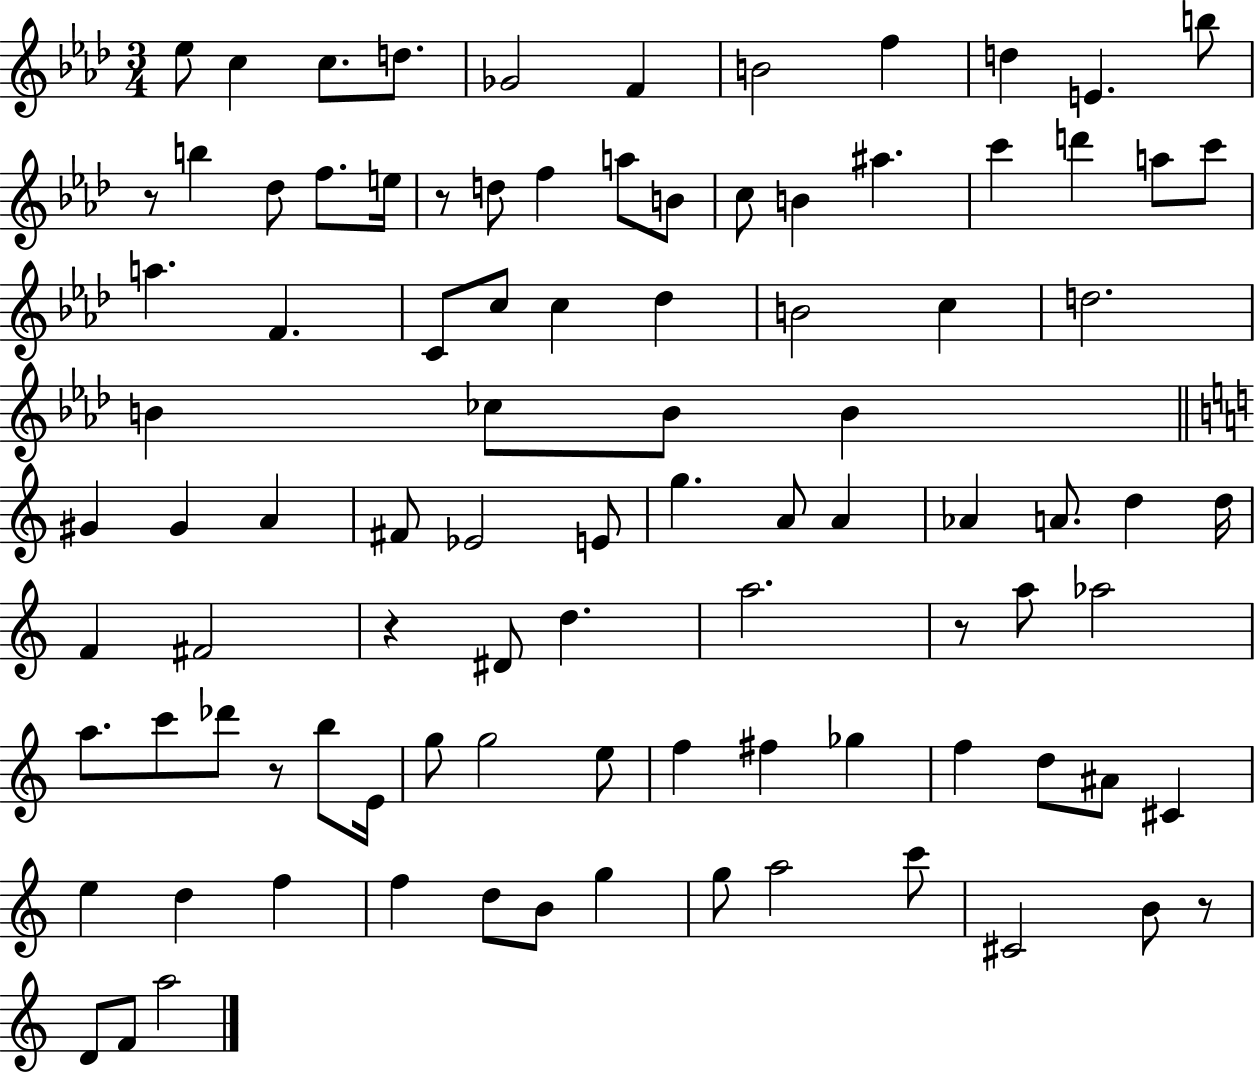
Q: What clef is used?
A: treble